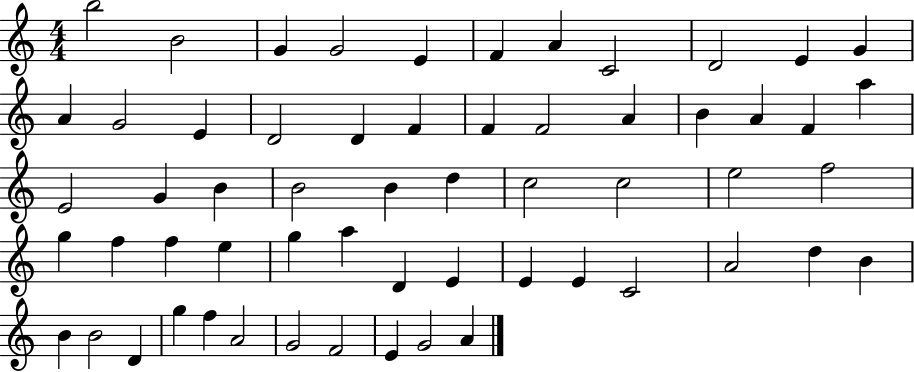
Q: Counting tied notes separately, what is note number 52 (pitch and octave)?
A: G5